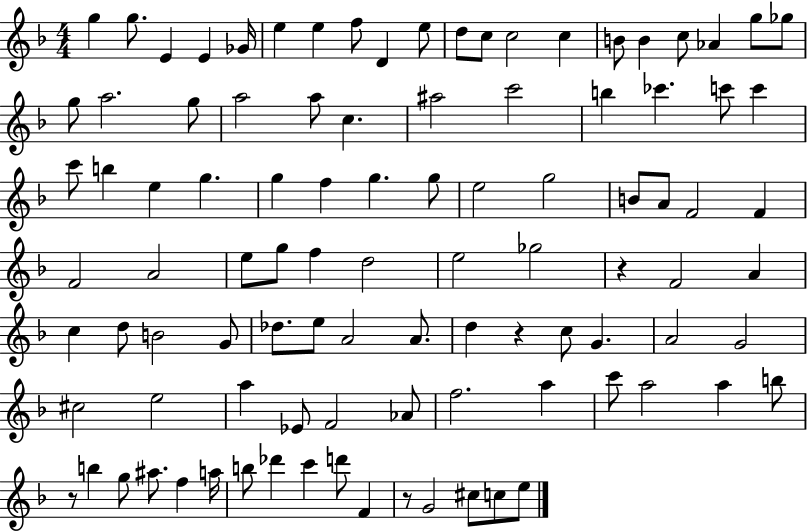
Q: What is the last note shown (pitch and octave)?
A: E5